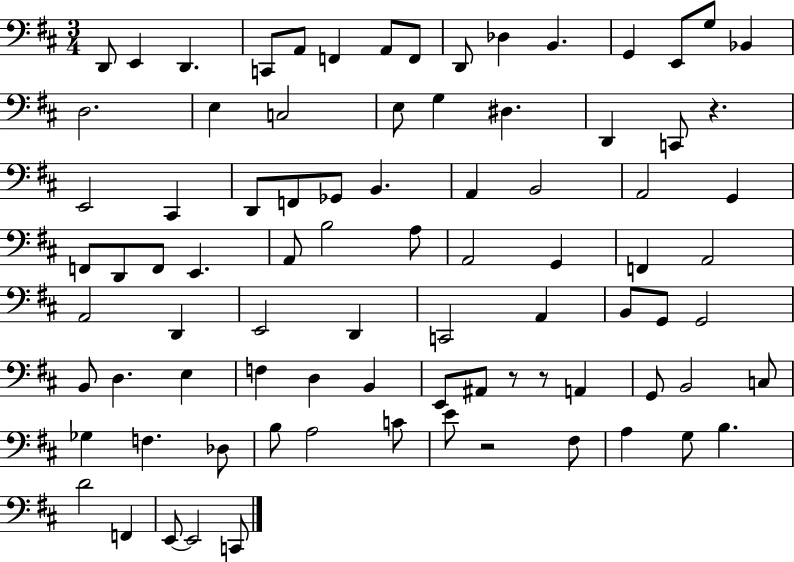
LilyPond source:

{
  \clef bass
  \numericTimeSignature
  \time 3/4
  \key d \major
  d,8 e,4 d,4. | c,8 a,8 f,4 a,8 f,8 | d,8 des4 b,4. | g,4 e,8 g8 bes,4 | \break d2. | e4 c2 | e8 g4 dis4. | d,4 c,8 r4. | \break e,2 cis,4 | d,8 f,8 ges,8 b,4. | a,4 b,2 | a,2 g,4 | \break f,8 d,8 f,8 e,4. | a,8 b2 a8 | a,2 g,4 | f,4 a,2 | \break a,2 d,4 | e,2 d,4 | c,2 a,4 | b,8 g,8 g,2 | \break b,8 d4. e4 | f4 d4 b,4 | e,8 ais,8 r8 r8 a,4 | g,8 b,2 c8 | \break ges4 f4. des8 | b8 a2 c'8 | e'8 r2 fis8 | a4 g8 b4. | \break d'2 f,4 | e,8~ e,2 c,8 | \bar "|."
}